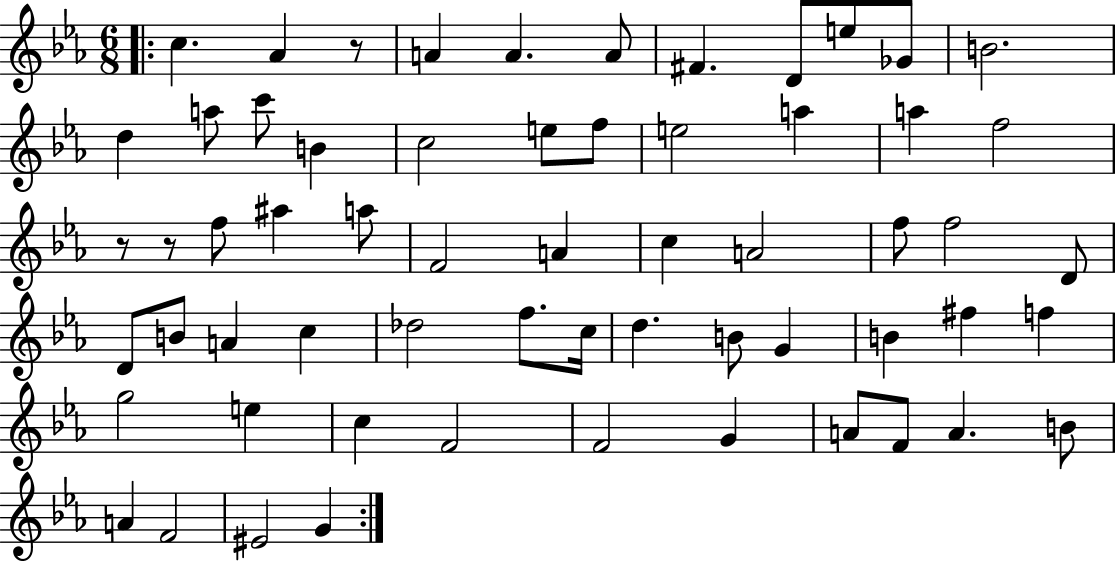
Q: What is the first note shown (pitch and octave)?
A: C5